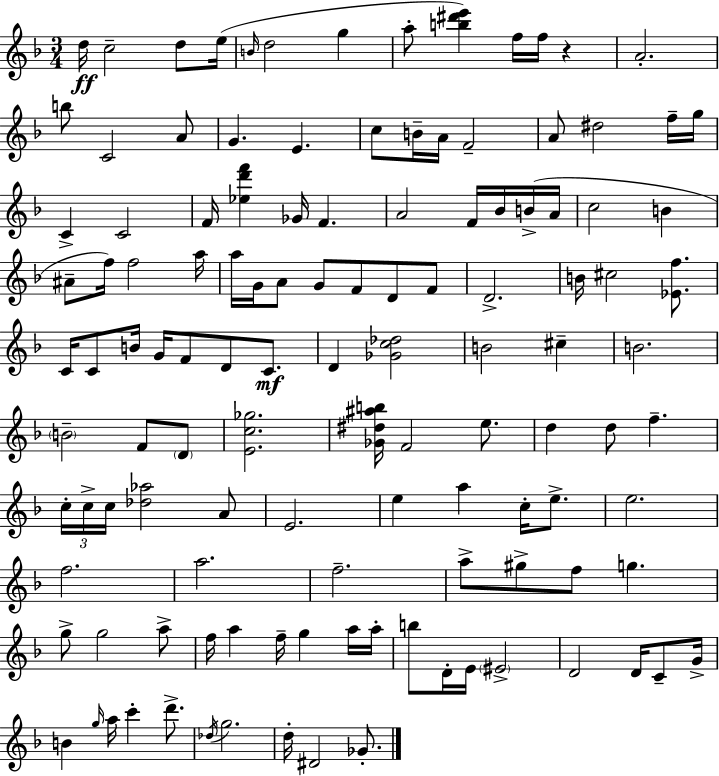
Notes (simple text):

D5/s C5/h D5/e E5/s {B4/s} D5/h G5/q A5/e [B5,D#6,E6]/q F5/s F5/s R/q A4/h. B5/e C4/h A4/e G4/q. E4/q. C5/e B4/s A4/s F4/h A4/e D#5/h F5/s G5/s C4/q C4/h F4/s [Eb5,D6,F6]/q Gb4/s F4/q. A4/h F4/s Bb4/s B4/s A4/s C5/h B4/q A#4/e F5/s F5/h A5/s A5/s G4/s A4/e G4/e F4/e D4/e F4/e D4/h. B4/s C#5/h [Eb4,F5]/e. C4/s C4/e B4/s G4/s F4/e D4/e C4/e. D4/q [Gb4,C5,Db5]/h B4/h C#5/q B4/h. B4/h F4/e D4/e [E4,C5,Gb5]/h. [Gb4,D#5,A#5,B5]/s F4/h E5/e. D5/q D5/e F5/q. 3(C5/s C5/s C5/s) [Db5,Ab5]/h A4/e E4/h. E5/q A5/q C5/s E5/e. E5/h. F5/h. A5/h. F5/h. A5/e G#5/e F5/e G5/q. G5/e G5/h A5/e F5/s A5/q F5/s G5/q A5/s A5/s B5/e D4/s E4/s E#4/h D4/h D4/s C4/e G4/s B4/q {G5/s} A5/s C6/q D6/e. {Db5/s} G5/h. D5/s D#4/h Gb4/e.